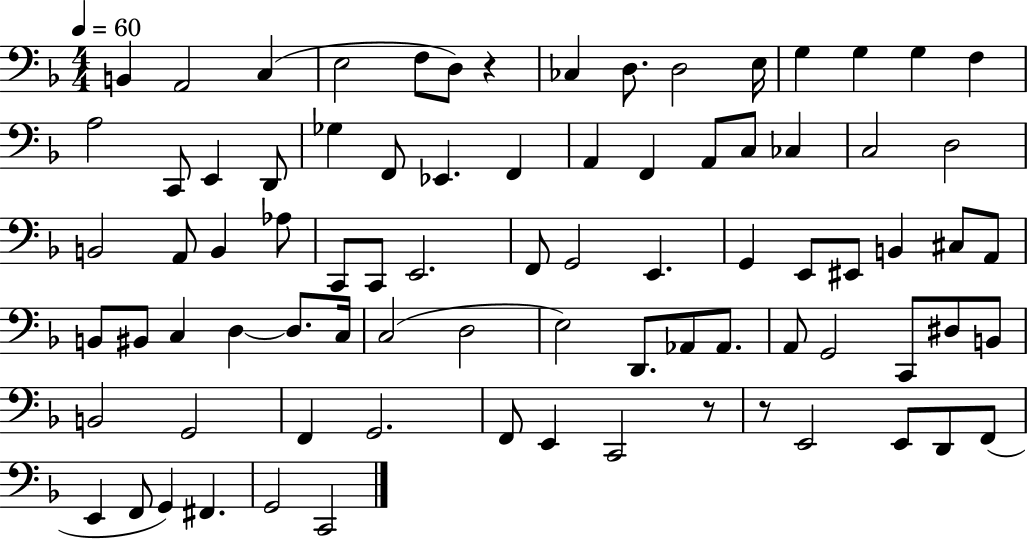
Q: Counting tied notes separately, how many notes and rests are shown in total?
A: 82